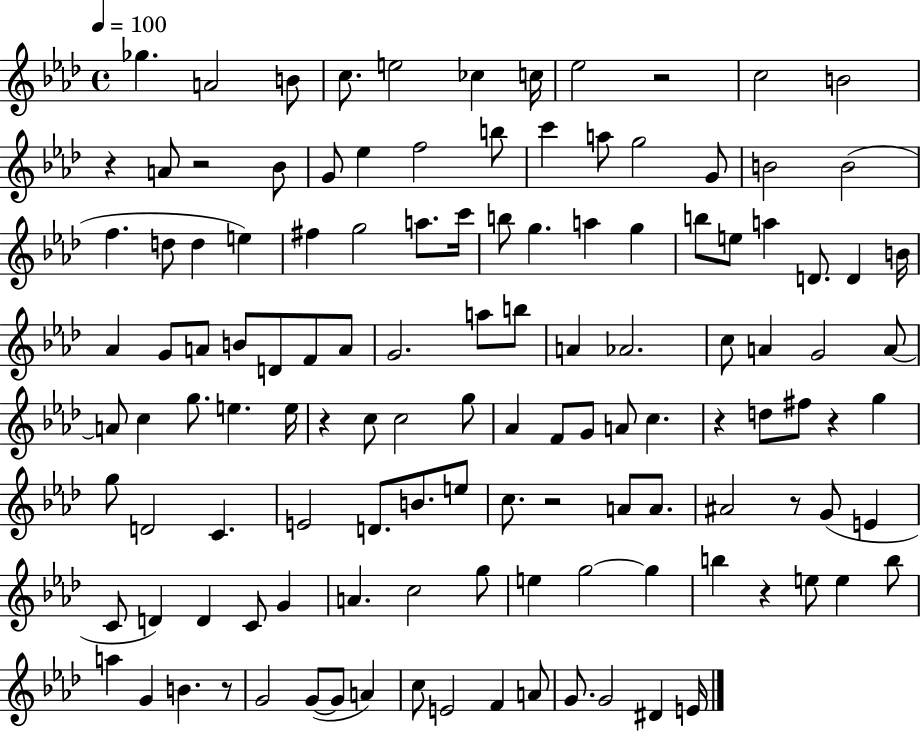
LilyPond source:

{
  \clef treble
  \time 4/4
  \defaultTimeSignature
  \key aes \major
  \tempo 4 = 100
  ges''4. a'2 b'8 | c''8. e''2 ces''4 c''16 | ees''2 r2 | c''2 b'2 | \break r4 a'8 r2 bes'8 | g'8 ees''4 f''2 b''8 | c'''4 a''8 g''2 g'8 | b'2 b'2( | \break f''4. d''8 d''4 e''4) | fis''4 g''2 a''8. c'''16 | b''8 g''4. a''4 g''4 | b''8 e''8 a''4 d'8. d'4 b'16 | \break aes'4 g'8 a'8 b'8 d'8 f'8 a'8 | g'2. a''8 b''8 | a'4 aes'2. | c''8 a'4 g'2 a'8~ | \break a'8 c''4 g''8. e''4. e''16 | r4 c''8 c''2 g''8 | aes'4 f'8 g'8 a'8 c''4. | r4 d''8 fis''8 r4 g''4 | \break g''8 d'2 c'4. | e'2 d'8. b'8. e''8 | c''8. r2 a'8 a'8. | ais'2 r8 g'8( e'4 | \break c'8 d'4) d'4 c'8 g'4 | a'4. c''2 g''8 | e''4 g''2~ g''4 | b''4 r4 e''8 e''4 b''8 | \break a''4 g'4 b'4. r8 | g'2 g'8~( g'8 a'4) | c''8 e'2 f'4 a'8 | g'8. g'2 dis'4 e'16 | \break \bar "|."
}